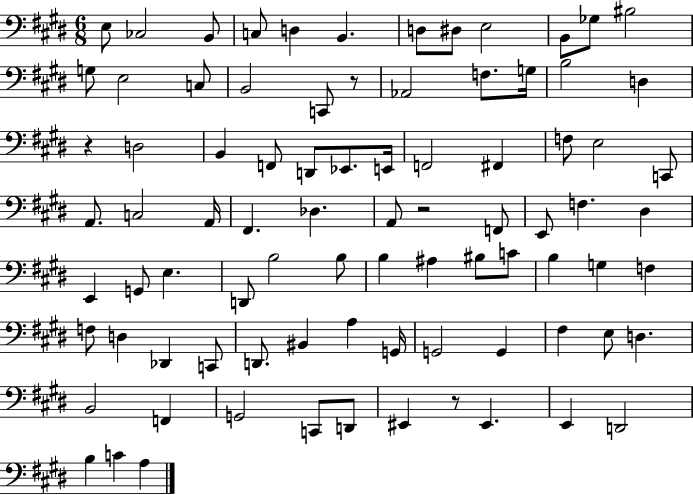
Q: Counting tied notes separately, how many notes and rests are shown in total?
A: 85